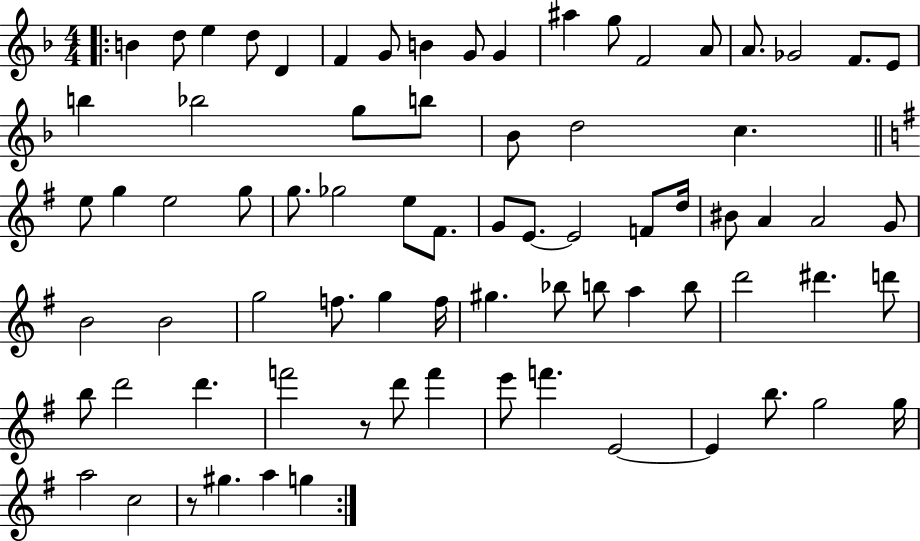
B4/q D5/e E5/q D5/e D4/q F4/q G4/e B4/q G4/e G4/q A#5/q G5/e F4/h A4/e A4/e. Gb4/h F4/e. E4/e B5/q Bb5/h G5/e B5/e Bb4/e D5/h C5/q. E5/e G5/q E5/h G5/e G5/e. Gb5/h E5/e F#4/e. G4/e E4/e. E4/h F4/e D5/s B#4/e A4/q A4/h G4/e B4/h B4/h G5/h F5/e. G5/q F5/s G#5/q. Bb5/e B5/e A5/q B5/e D6/h D#6/q. D6/e B5/e D6/h D6/q. F6/h R/e D6/e F6/q E6/e F6/q. E4/h E4/q B5/e. G5/h G5/s A5/h C5/h R/e G#5/q. A5/q G5/q